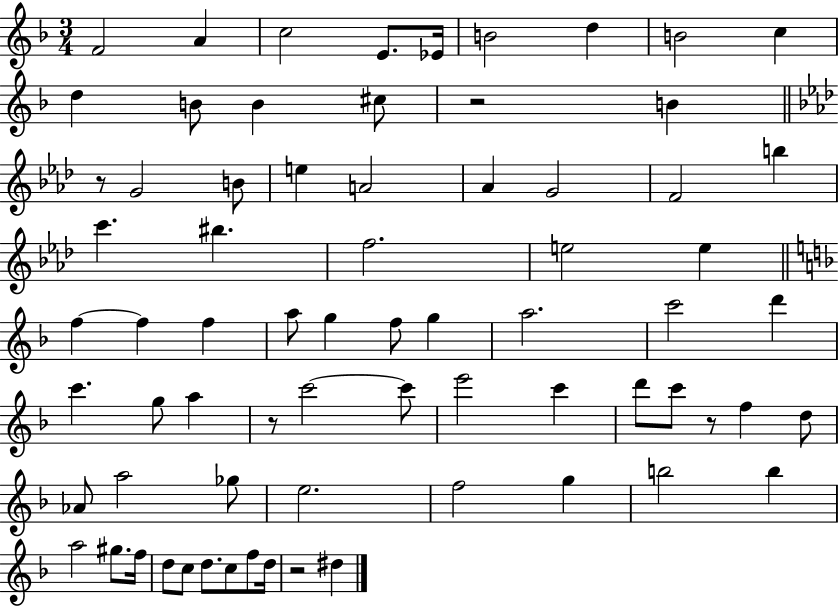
{
  \clef treble
  \numericTimeSignature
  \time 3/4
  \key f \major
  f'2 a'4 | c''2 e'8. ees'16 | b'2 d''4 | b'2 c''4 | \break d''4 b'8 b'4 cis''8 | r2 b'4 | \bar "||" \break \key aes \major r8 g'2 b'8 | e''4 a'2 | aes'4 g'2 | f'2 b''4 | \break c'''4. bis''4. | f''2. | e''2 e''4 | \bar "||" \break \key d \minor f''4~ f''4 f''4 | a''8 g''4 f''8 g''4 | a''2. | c'''2 d'''4 | \break c'''4. g''8 a''4 | r8 c'''2~ c'''8 | e'''2 c'''4 | d'''8 c'''8 r8 f''4 d''8 | \break aes'8 a''2 ges''8 | e''2. | f''2 g''4 | b''2 b''4 | \break a''2 gis''8. f''16 | d''8 c''8 d''8. c''8 f''8 d''16 | r2 dis''4 | \bar "|."
}